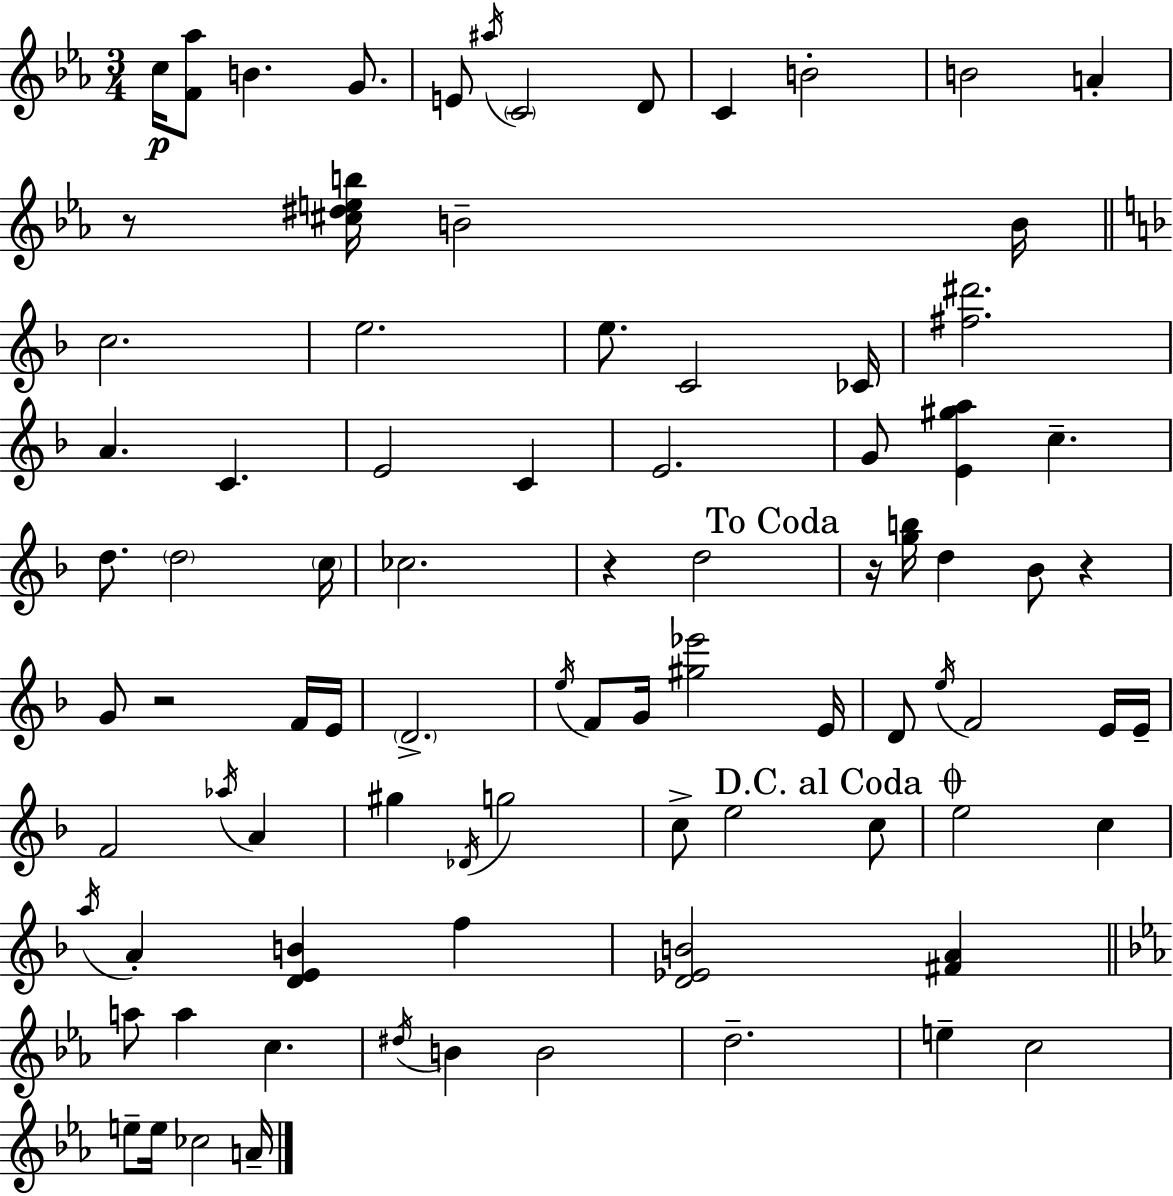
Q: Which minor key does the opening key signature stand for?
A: C minor